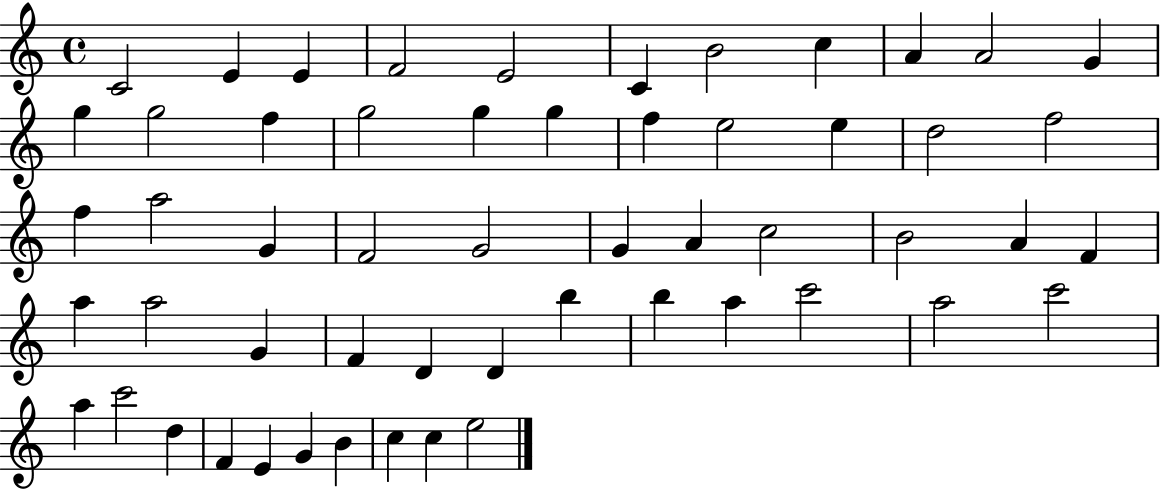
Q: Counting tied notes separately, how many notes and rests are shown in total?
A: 55